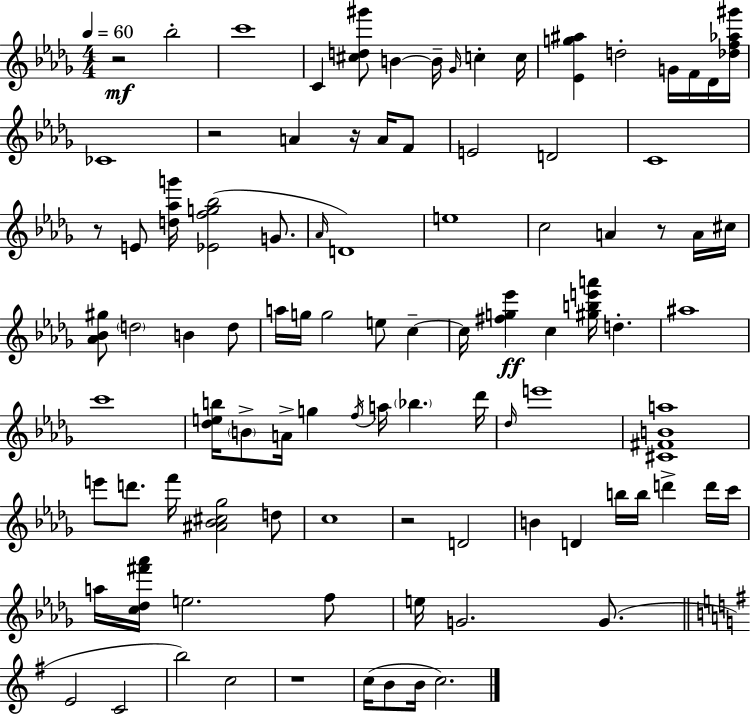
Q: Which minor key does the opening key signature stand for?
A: Bb minor